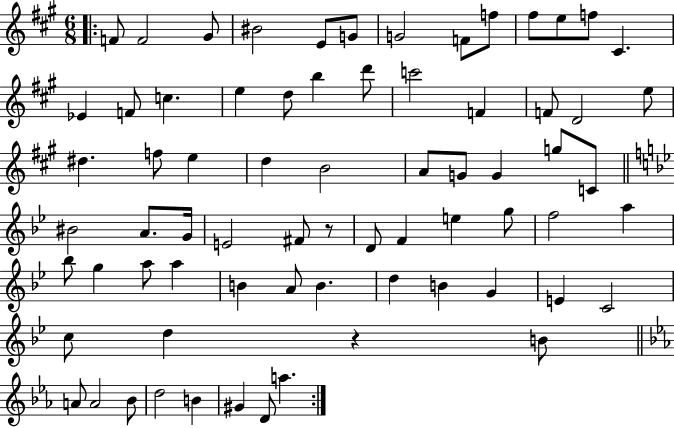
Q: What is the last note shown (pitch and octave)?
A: A5